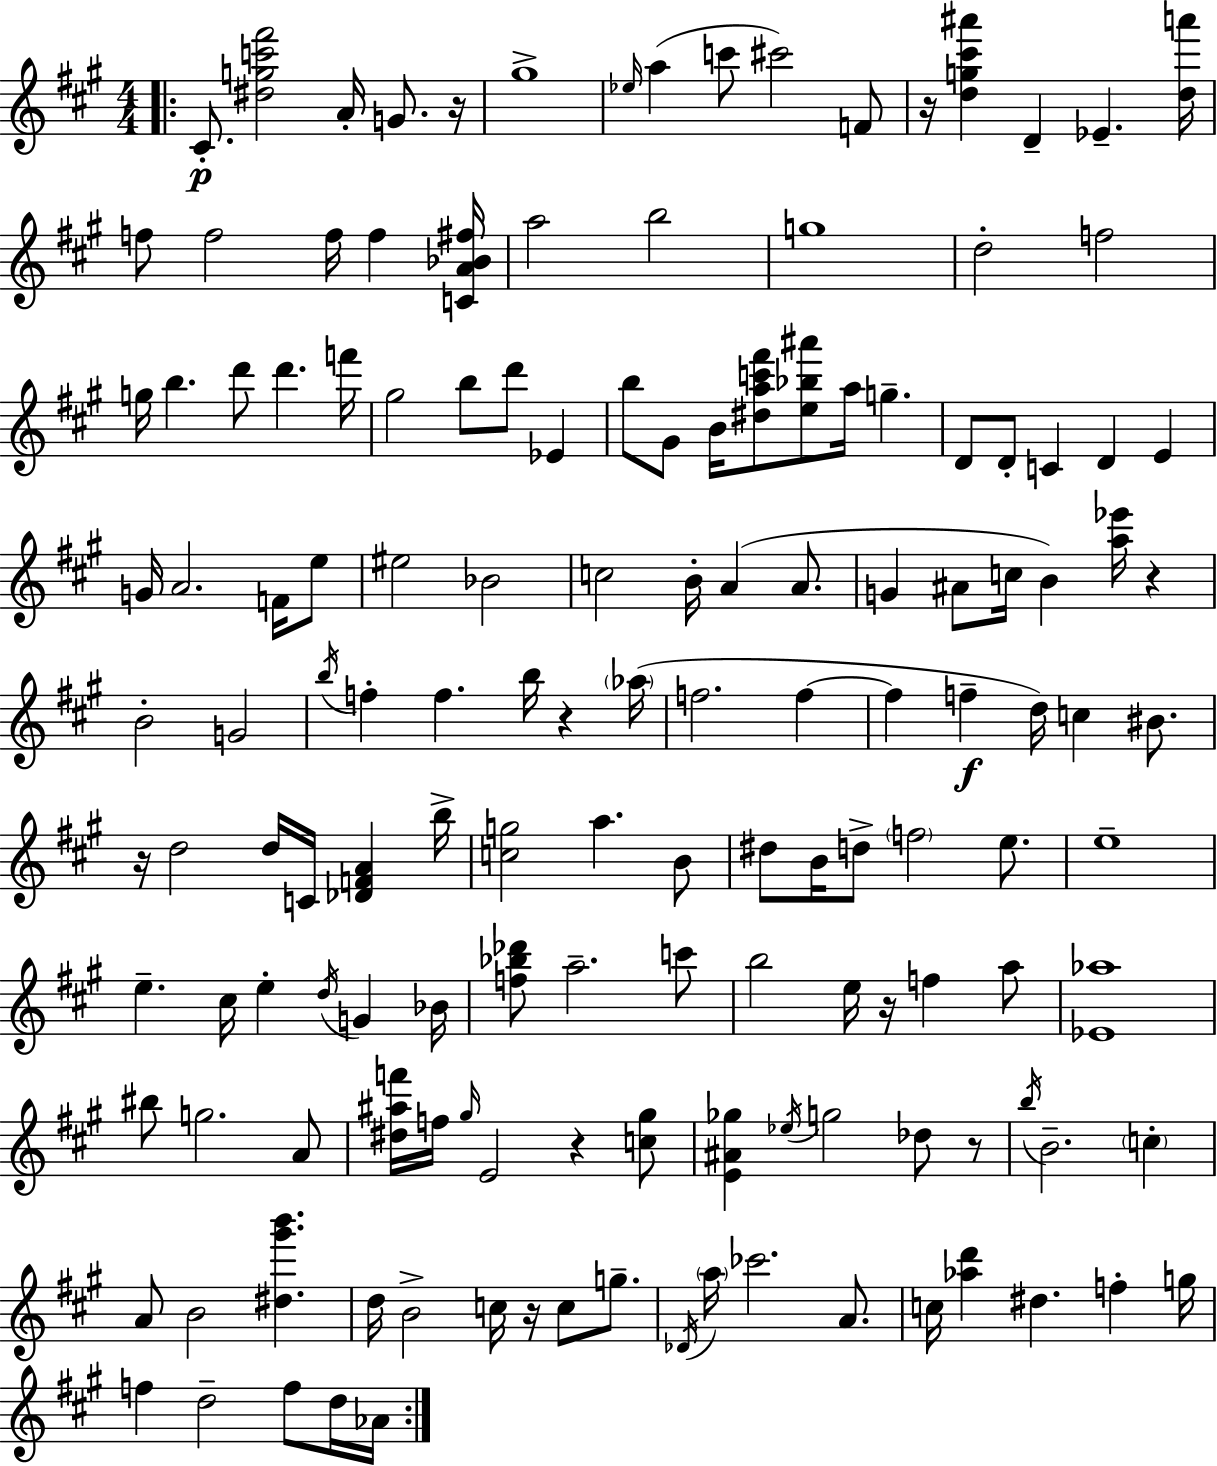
C#4/e. [D#5,G5,C6,F#6]/h A4/s G4/e. R/s G#5/w {Eb5/s} A5/q C6/e C#6/h F4/e R/s [D5,G5,C#6,A#6]/q D4/q Eb4/q. [D5,A6]/s F5/e F5/h F5/s F5/q [C4,A4,Bb4,F#5]/s A5/h B5/h G5/w D5/h F5/h G5/s B5/q. D6/e D6/q. F6/s G#5/h B5/e D6/e Eb4/q B5/e G#4/e B4/s [D#5,A5,C6,F#6]/e [E5,Bb5,A#6]/e A5/s G5/q. D4/e D4/e C4/q D4/q E4/q G4/s A4/h. F4/s E5/e E#5/h Bb4/h C5/h B4/s A4/q A4/e. G4/q A#4/e C5/s B4/q [A5,Eb6]/s R/q B4/h G4/h {B5/s} F5/q F5/q. B5/s R/q Ab5/s F5/h. F5/q F5/q F5/q D5/s C5/q B#4/e. R/s D5/h D5/s C4/s [Db4,F4,A4]/q B5/s [C5,G5]/h A5/q. B4/e D#5/e B4/s D5/e F5/h E5/e. E5/w E5/q. C#5/s E5/q {D5/s} G4/q Bb4/s [F5,Bb5,Db6]/e A5/h. C6/e B5/h E5/s R/s F5/q A5/e [Eb4,Ab5]/w B#5/e G5/h. A4/e [D#5,A#5,F6]/s F5/s {G#5/s} E4/h R/q [C5,G#5]/e [E4,A#4,Gb5]/q {Eb5/s} G5/h Db5/e R/e {B5/s} B4/h. C5/q A4/e B4/h [D#5,G#6,B6]/q. D5/s B4/h C5/s R/s C5/e G5/e. {Db4/s} A5/s Cb6/h. A4/e. C5/s [Ab5,D6]/q D#5/q. F5/q G5/s F5/q D5/h F5/e D5/s Ab4/s